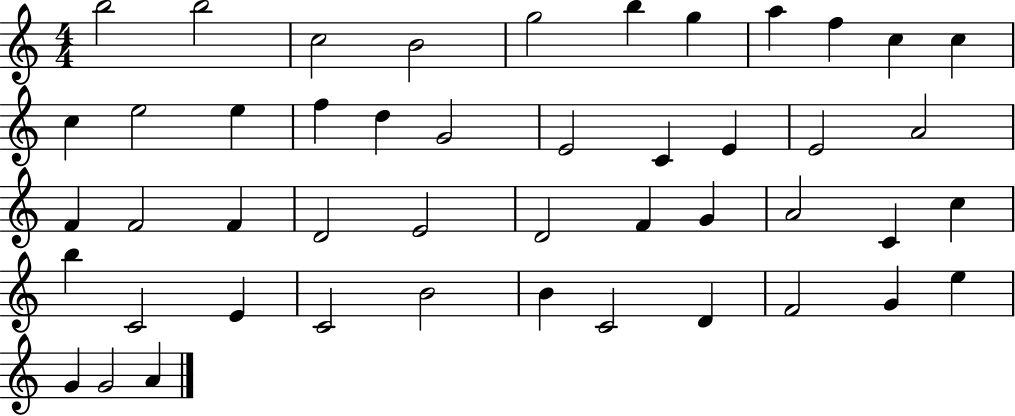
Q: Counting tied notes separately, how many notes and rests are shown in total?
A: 47